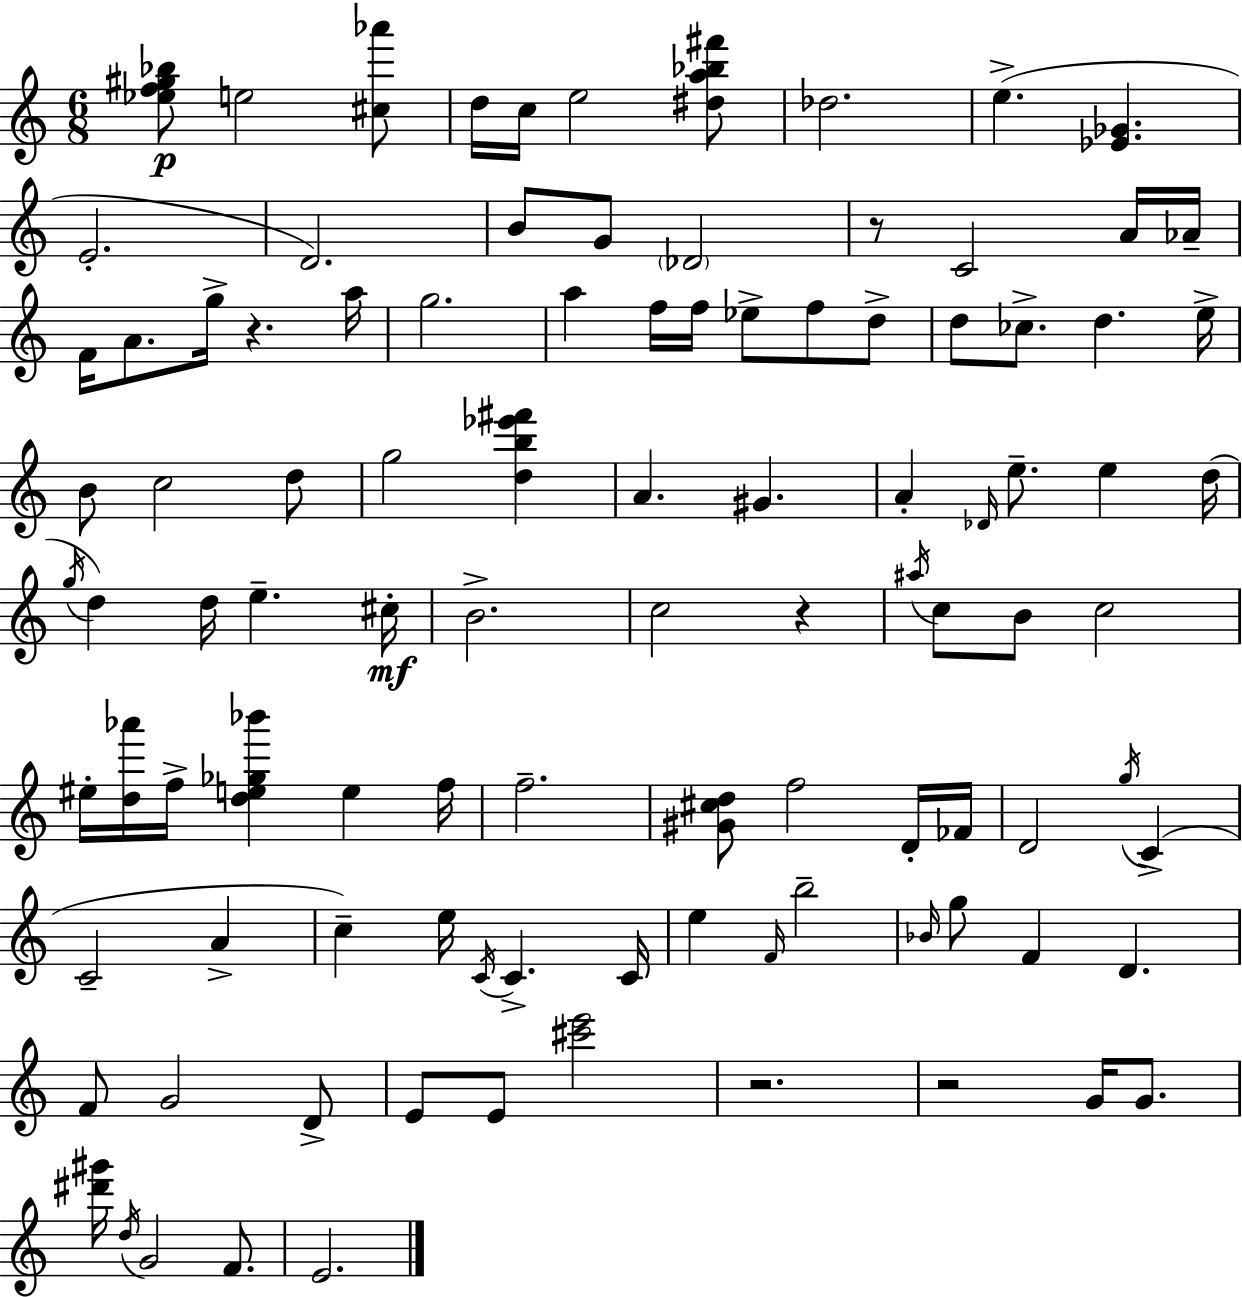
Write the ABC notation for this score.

X:1
T:
M:6/8
L:1/8
K:C
!p![_ef^g_b] =e4 [^c_a'] | d/2 c/2 e4 [^da_b^f'] | _d6 | (!accent!e3 [_E_G]3 |
.E6 | D6) | B G _D4 | z C4 A/2 !tenuto!_A/2 |
F/2 A3/2 !accent!g/2 z3 a/2 | g6 | a2 f/2 f/2 !accent!_e f !accent!d | d !accent!_c3/2 d3 !accent!e/2 |
B c4 d | g4 [db_e'^f']2 | A3 ^G3 | .A2 {_D/2} !tenuto!e3/2 e2 (=d/2 |
{/g/2} d2) d/2 !tenuto!e3 !mf!.^c/2 | !accent!B6 | c4 z2 | {/^a/2} c B c4 |
.^e/2 [d_a']/2 !accent!f/2 [d=e_g_b']2 =e2 f/2 | !tenuto!f6 | [^G^cd] f4 .D/2 _F/2 | D4 {/g/2} (!accent!C2 |
!tenuto!C4 !accent!A2 | !tenuto!c2) e/2 {/C/2} !accent!C3 C/2 | e2 {F/2} !tenuto!b4 | {_B/2} g F2 D3 |
F G4 !accent!D | E E [^c'e']4 | z6 | z4 G/2 G3/2 |
[^d'^g']/2 {/=d/2} =G4 F3/2 | E6 |]